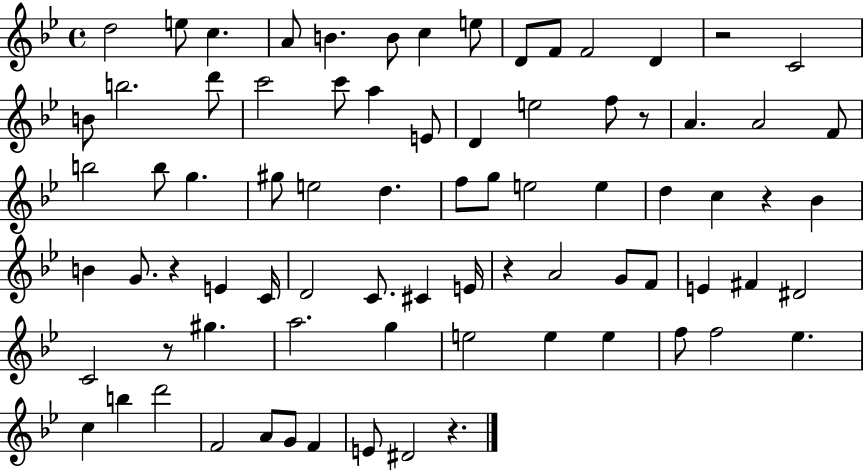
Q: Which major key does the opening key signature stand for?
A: Bb major